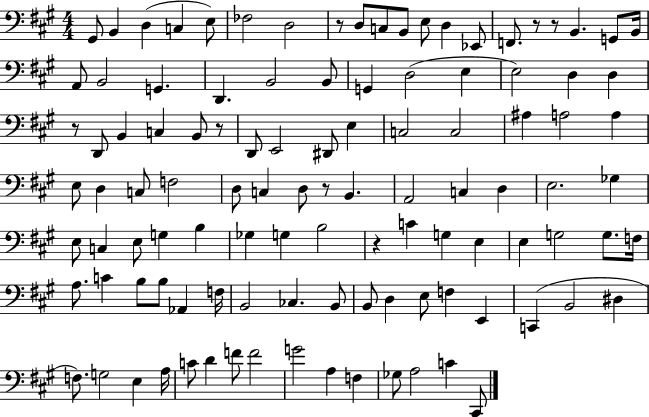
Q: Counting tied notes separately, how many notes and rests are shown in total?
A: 109